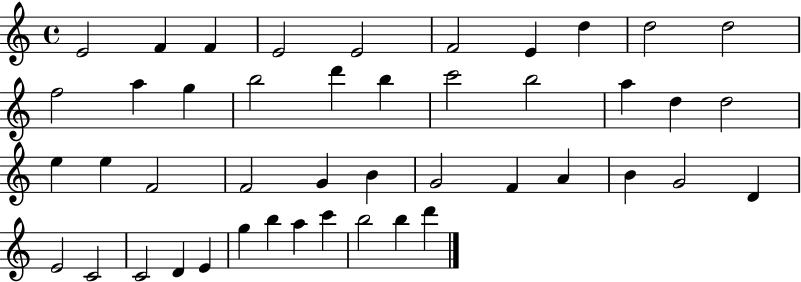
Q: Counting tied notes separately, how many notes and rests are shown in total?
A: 45